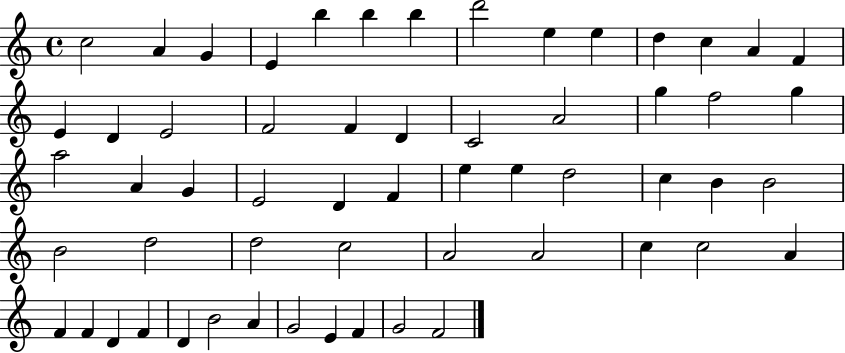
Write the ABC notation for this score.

X:1
T:
M:C
L:1/8
K:C
c4 A2 G2 | E2 b2 b2 b2 | d'4 e2 e2 | d2 c2 A2 F2 |
E2 D2 E4 | F4 F2 D2 | C4 A4 | g2 f4 g2 |
a4 A2 G2 | E4 D2 F2 | e2 e2 d4 | c2 B2 B4 |
B4 d4 | d4 c4 | A4 A4 | c2 c4 A2 |
F2 F2 D2 F2 | D2 B4 A2 | G4 E2 F2 | G4 F4 |]